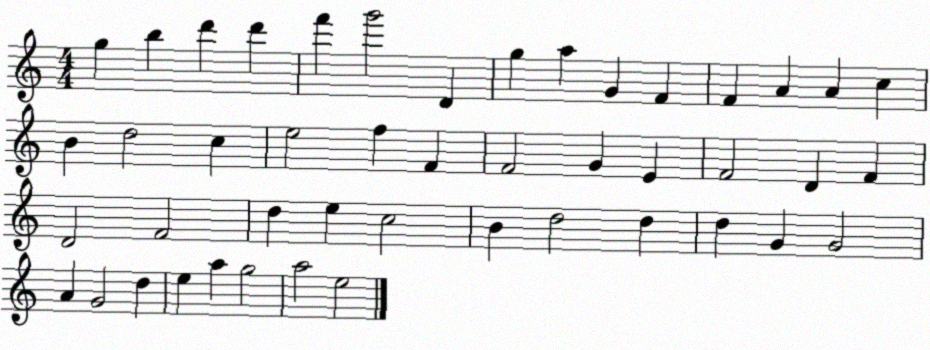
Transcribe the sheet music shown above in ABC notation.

X:1
T:
M:4/4
L:1/8
K:C
g2 b2 d'2 d'2 | f'2 g'4 D2 | g2 a2 G2 F2 | F2 A2 A2 c2 |
B2 d4 c2 | e4 f2 F2 | F4 G2 E2 | F4 D2 F2 |
D4 F4 | d2 e2 c4 | B2 d4 d2 | d2 G2 G4 |
A2 G4 d2 | e2 a2 g4 | a4 e4 |]